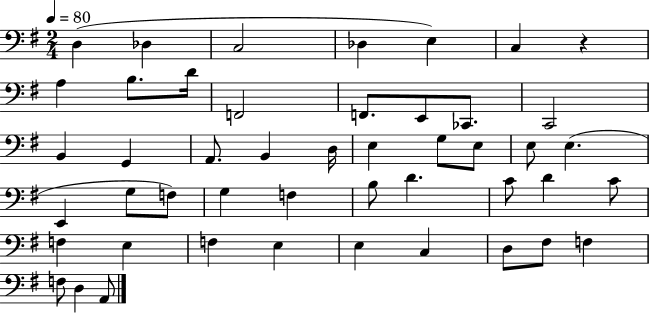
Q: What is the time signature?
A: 2/4